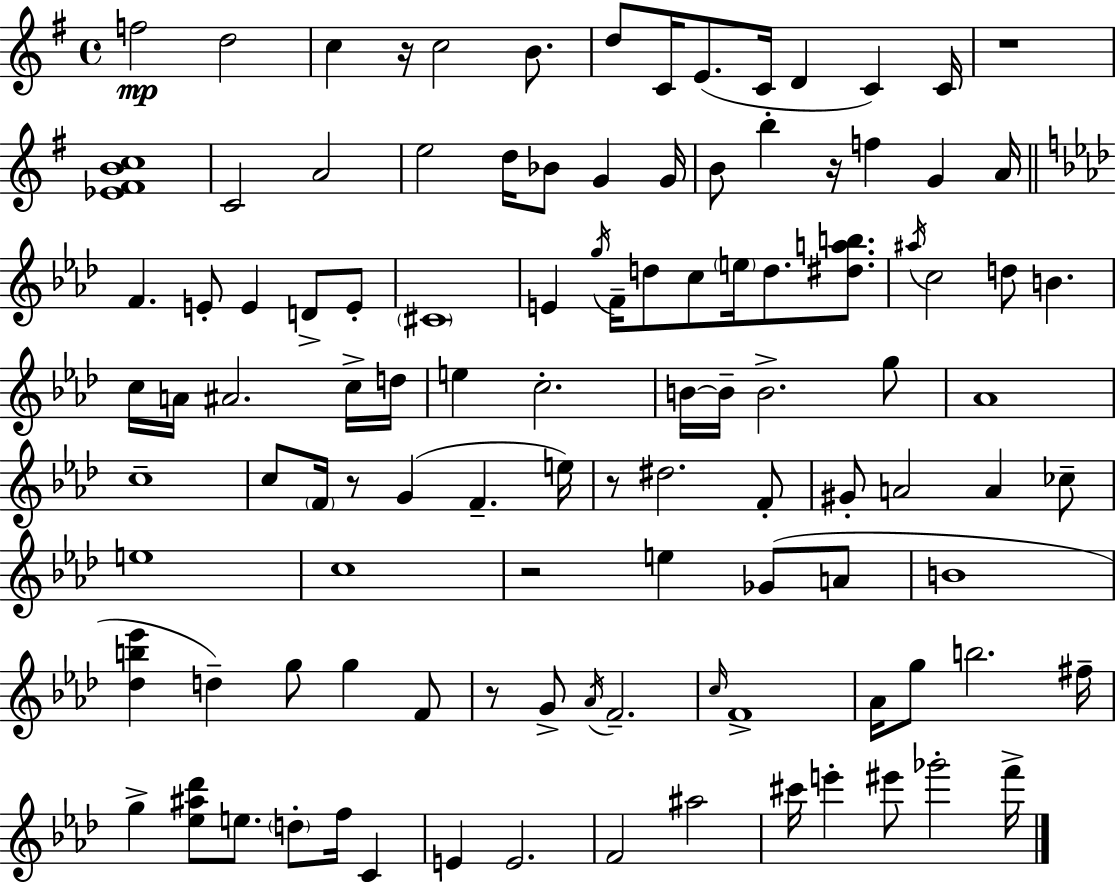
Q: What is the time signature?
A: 4/4